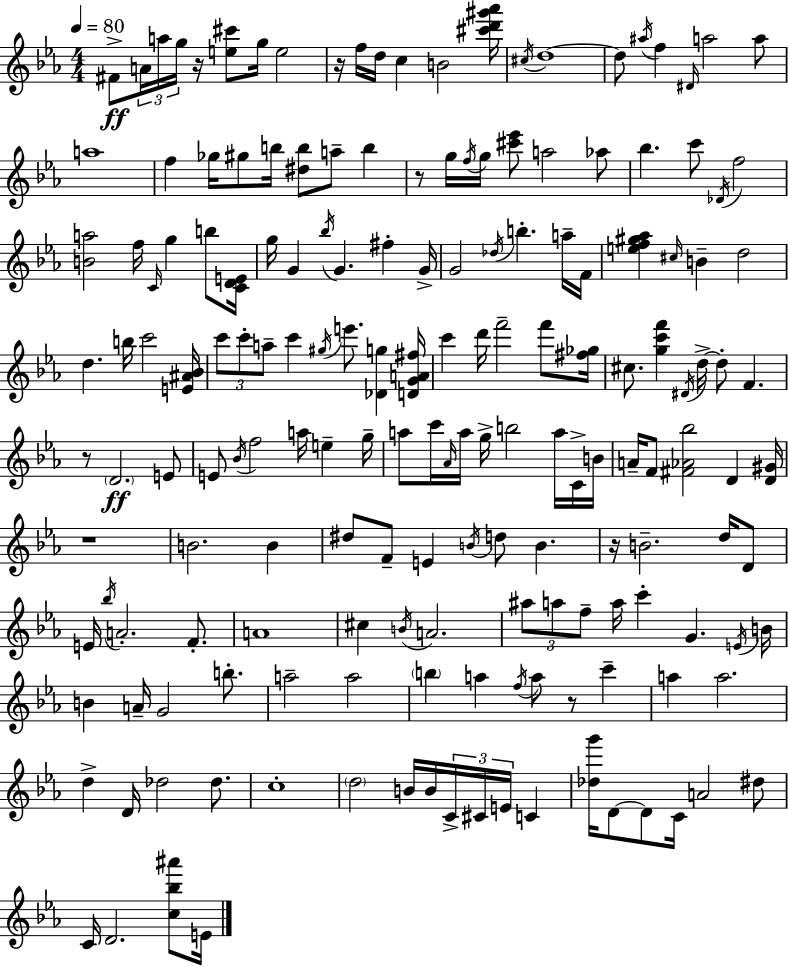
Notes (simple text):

F#4/e 3(A4/s A5/s G5/s) R/s [E5,C#6]/e G5/s E5/h R/s F5/s D5/s C5/q B4/h [C#6,D6,G#6,Ab6]/s {C#5/s} D5/w D5/e {A#5/s} F5/q {D#4/s} A5/h A5/e A5/w F5/q Gb5/s G#5/e B5/s [D#5,B5]/e A5/e B5/q R/e G5/s {F5/s} G5/s [C#6,Eb6]/e A5/h Ab5/e Bb5/q. C6/e {Db4/s} F5/h [B4,A5]/h F5/s {C4/s} G5/q B5/e [C4,D4,E4]/s G5/s G4/q {Bb5/s} G4/q. F#5/q G4/s G4/h {Db5/s} B5/q. A5/s F4/s [E5,F5,G#5,Ab5]/q {C#5/s} B4/q D5/h D5/q. B5/s C6/h [E4,A#4,Bb4]/s 3(C6/e C6/e A5/e) C6/q {G#5/s} E6/e. [Db4,G5]/q [D4,G4,A4,F#5]/s C6/q D6/s F6/h F6/e [F#5,Gb5]/s C#5/e. [G5,C6,F6]/q {D#4/s} D5/s D5/e F4/q. R/e D4/h. E4/e E4/e {Bb4/s} F5/h A5/s E5/q G5/s A5/e C6/s {Ab4/s} A5/s G5/s B5/h A5/s C4/s B4/s A4/s F4/e [F#4,Ab4,Bb5]/h D4/q [D4,G#4]/s R/w B4/h. B4/q D#5/e F4/e E4/q {B4/s} D5/e B4/q. R/s B4/h. D5/s D4/e E4/s {Bb5/s} A4/h. F4/e. A4/w C#5/q {B4/s} A4/h. 3(A#5/e A5/e F5/e) A5/s C6/q G4/q. {E4/s} B4/s B4/q A4/s G4/h B5/e. A5/h A5/h B5/q A5/q {F5/s} A5/e R/e C6/q A5/q A5/h. D5/q D4/s Db5/h Db5/e. C5/w D5/h B4/s B4/s 3(C4/s C#4/s E4/s) C4/q [Db5,G6]/s D4/e D4/e C4/s A4/h D#5/e C4/s D4/h. [C5,Bb5,A#6]/e E4/s